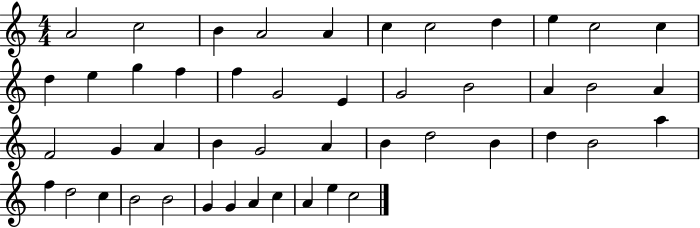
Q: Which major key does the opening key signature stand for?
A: C major